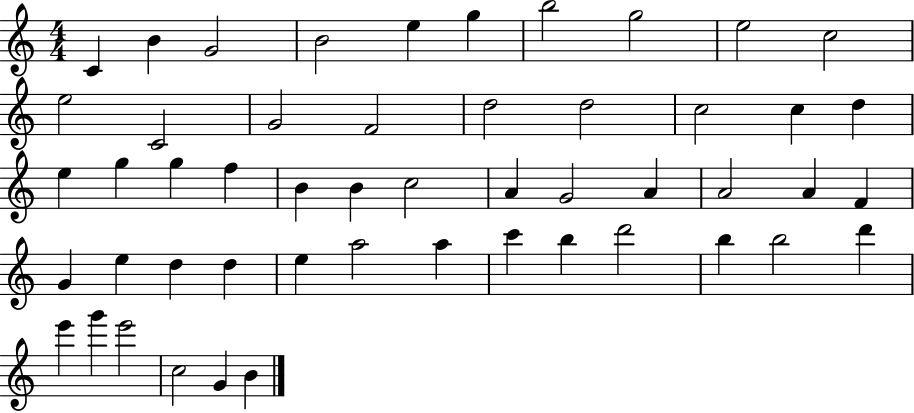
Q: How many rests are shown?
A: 0